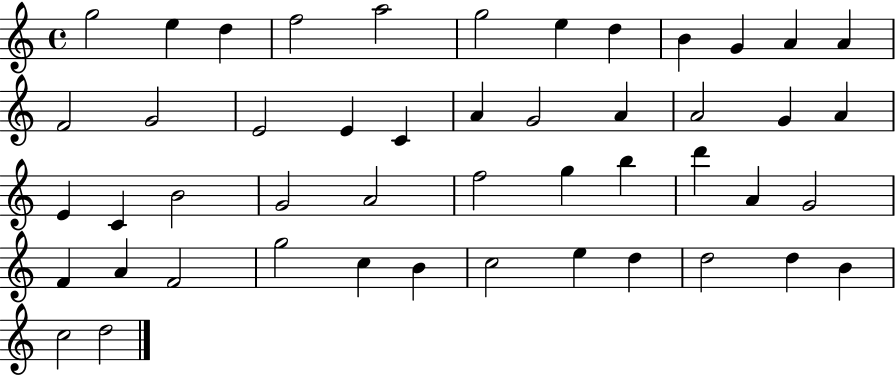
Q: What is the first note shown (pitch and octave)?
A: G5